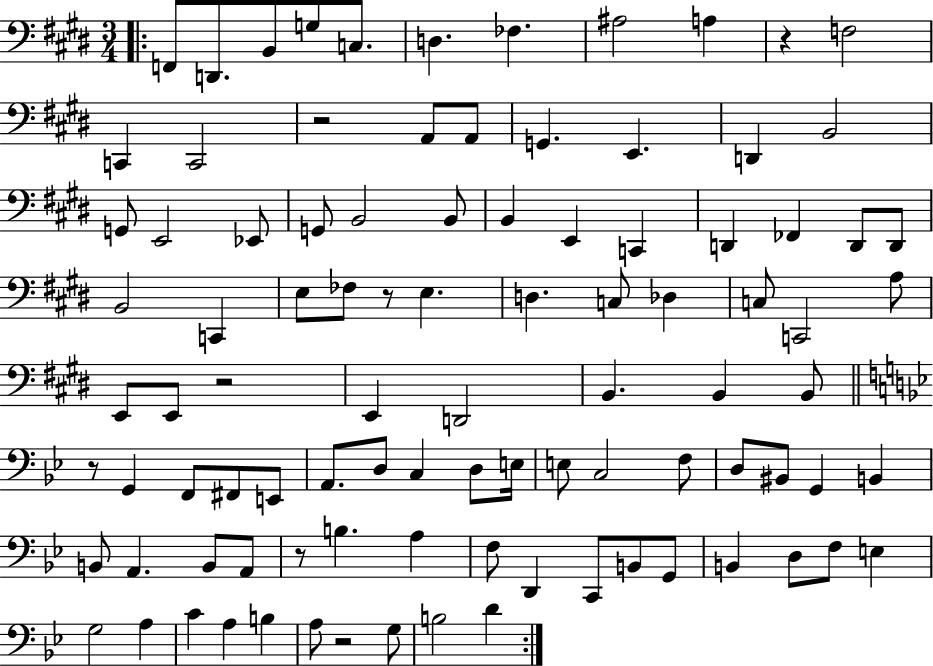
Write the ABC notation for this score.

X:1
T:
M:3/4
L:1/8
K:E clef=bass
|: =F,, =D,,3/2 B,, =G, =C,3/2 | =D,3 _F,3 | ^A,4 =A,2 | z2 =F,4 |
=C,,2 =C,,4 | z4 A,, A,, | =G,,3 E,,3 | =D,,2 B,,4 |
=G,, E,,4 _E,, | =G,, B,,4 B,, | B,,2 E,,2 =C,,2 | =D,,2 _F,,2 =D,, =D,, |
B,,4 =C,,2 | E, _F, z E,3 | =D,3 =C, _D,2 | =C, =C,,4 A, |
E,, E,, z4 | E,,2 =D,,4 | B,,3 B,,2 B,, ||
K:Gm clef=bass
z G,,2 F,, ^F,, =E,, | A,,3/2 D, C,2 D, =E,/2 | =E, C,4 F, | D, ^B,, G,,2 =B,,2 |
=B,, A,,3 =B,, A,, | z =B,3 A,2 | F, D,,2 C,, =B,, G,, | =B,,2 D, F, =E,2 |
G,4 A,2 | C2 A,2 =B,2 | A, z4 G, | =B,4 D2 :|